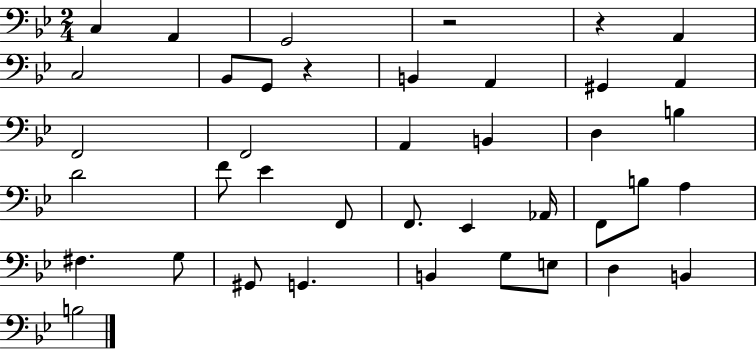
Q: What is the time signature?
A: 2/4